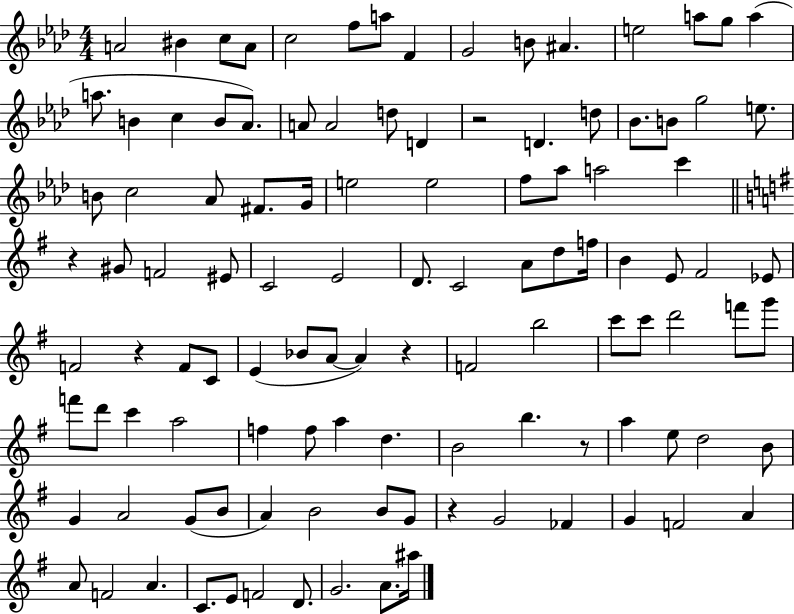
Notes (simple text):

A4/h B#4/q C5/e A4/e C5/h F5/e A5/e F4/q G4/h B4/e A#4/q. E5/h A5/e G5/e A5/q A5/e. B4/q C5/q B4/e Ab4/e. A4/e A4/h D5/e D4/q R/h D4/q. D5/e Bb4/e. B4/e G5/h E5/e. B4/e C5/h Ab4/e F#4/e. G4/s E5/h E5/h F5/e Ab5/e A5/h C6/q R/q G#4/e F4/h E#4/e C4/h E4/h D4/e. C4/h A4/e D5/e F5/s B4/q E4/e F#4/h Eb4/e F4/h R/q F4/e C4/e E4/q Bb4/e A4/e A4/q R/q F4/h B5/h C6/e C6/e D6/h F6/e G6/e F6/e D6/e C6/q A5/h F5/q F5/e A5/q D5/q. B4/h B5/q. R/e A5/q E5/e D5/h B4/e G4/q A4/h G4/e B4/e A4/q B4/h B4/e G4/e R/q G4/h Fb4/q G4/q F4/h A4/q A4/e F4/h A4/q. C4/e. E4/e F4/h D4/e. G4/h. A4/e. A#5/s